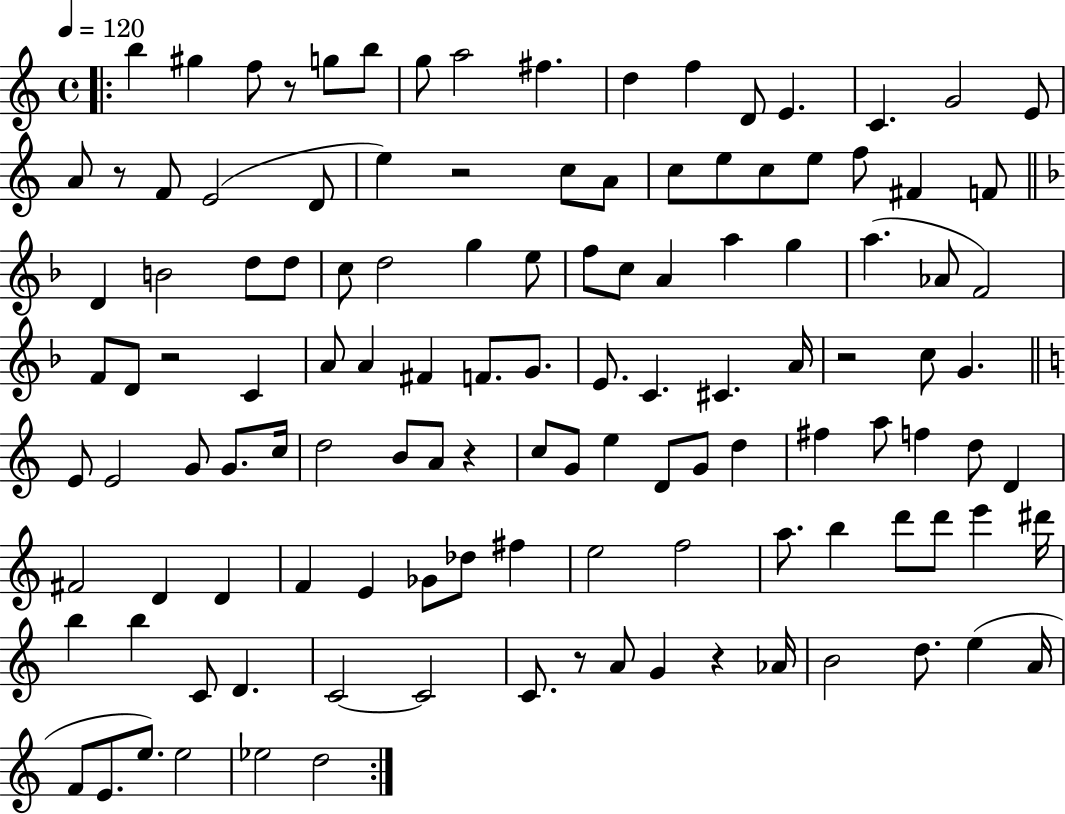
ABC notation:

X:1
T:
M:C
L:1/8
Q:1/4=120
K:C
|: b2 ^g2 f z =g b | g a4 ^f3 | d2 f2 D E3 | C3 G4 E |
A z F (E4 D | e2) z4 c A | c e c e f ^F2 =F ||
K:Dm
D2 =B4 d d | c d4 g2 e | f c A2 a2 g2 | (a3 _A F4) |
F D z4 C2 | A A2 ^F2 =F3/2 G3/2 | E3/2 C3 ^C3 A/2 | z4 c G3 ||
K:C
E E4 G G3/2 c/2 | d4 B A z2 | c G e2 D G d2 | ^f2 a =f2 d D2 |
^F4 D2 D2 | F2 E2 _G _d ^f2 | e4 f4 | a3/2 b2 d' d' e'2 ^d'/2 |
b2 b2 C D3 | C4- C4 | C3/2 z A G2 z2 _A/2 | B4 d3/2 (e2 A/2 |
F E3/2 e3/2) e4 | _e4 d4 :|